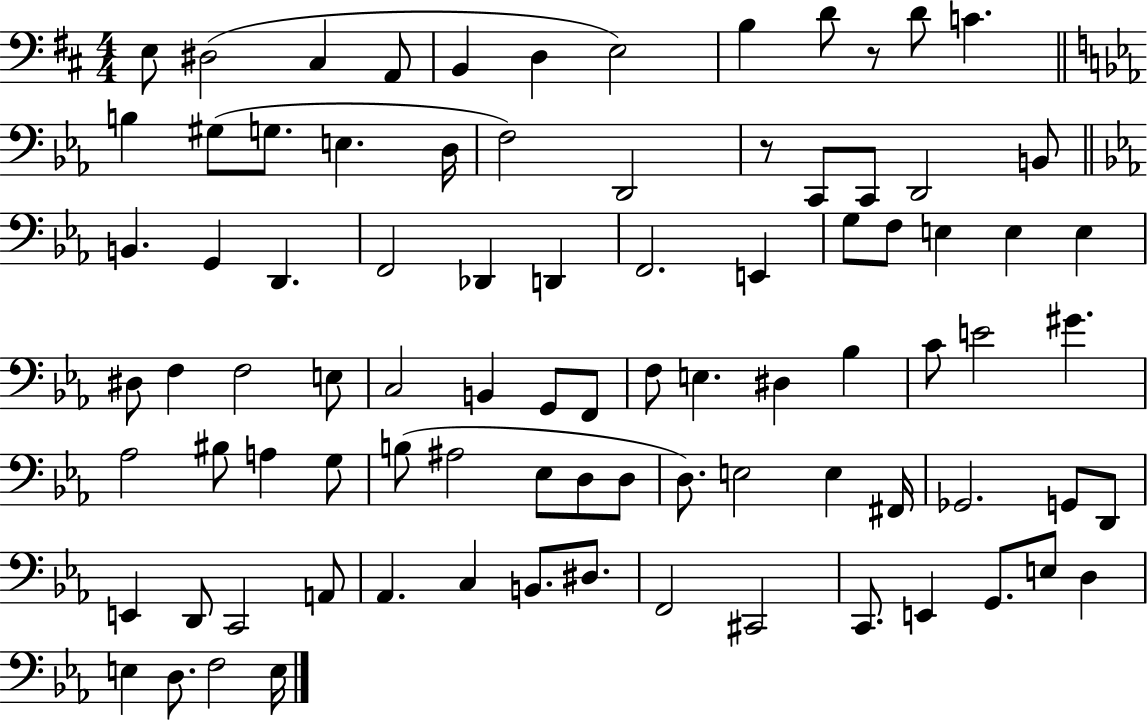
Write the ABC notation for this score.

X:1
T:
M:4/4
L:1/8
K:D clef=bass
E, (^D,4 C,2 A,, | B,,2 D,2 E,4) | B,2 D z D =C3 ||
K:Eb clef=bass
=B,2 (^G, =G,3/2 =E,3 D,/2 | F,4) D,,4 | z C,, C,, D,,4 =B,, ||
K:Eb clef=bass
=B,,3 G,,2 D,,3 | F,,4 _D,,2 =D,,2 | F,,6 =E,,2 | G, F, =E,2 =E,2 =E,2 |
^D, F,2 F,4 =E, | C,4 =B,,2 G,, F,, | F, =E,3 ^D,2 B,2 | C =E4 ^G3 |
A,4 ^B, =A,2 G, | (=B, ^A,4 E, D, D, | D,3/2) =E,4 =E,2 ^F,,/2 | _G,,6 =G,, D,, |
=E,,2 D,, C,,4 =A,, | A,,3 C,2 =B,,3/2 ^D,3/2 | F,,4 ^C,,4 | C,,3/2 =E,,2 G,,3/2 =E, D,2 |
=E,2 D,3/2 F,4 =E,/2 |]